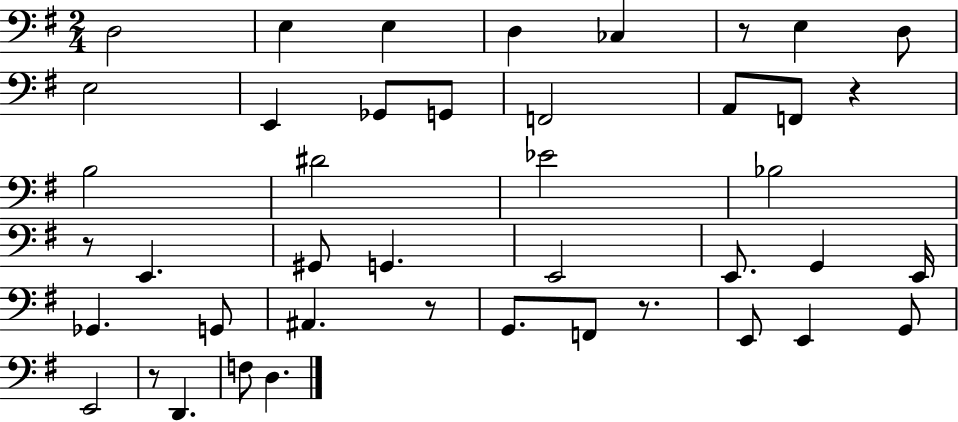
{
  \clef bass
  \numericTimeSignature
  \time 2/4
  \key g \major
  d2 | e4 e4 | d4 ces4 | r8 e4 d8 | \break e2 | e,4 ges,8 g,8 | f,2 | a,8 f,8 r4 | \break b2 | dis'2 | ees'2 | bes2 | \break r8 e,4. | gis,8 g,4. | e,2 | e,8. g,4 e,16 | \break ges,4. g,8 | ais,4. r8 | g,8. f,8 r8. | e,8 e,4 g,8 | \break e,2 | r8 d,4. | f8 d4. | \bar "|."
}